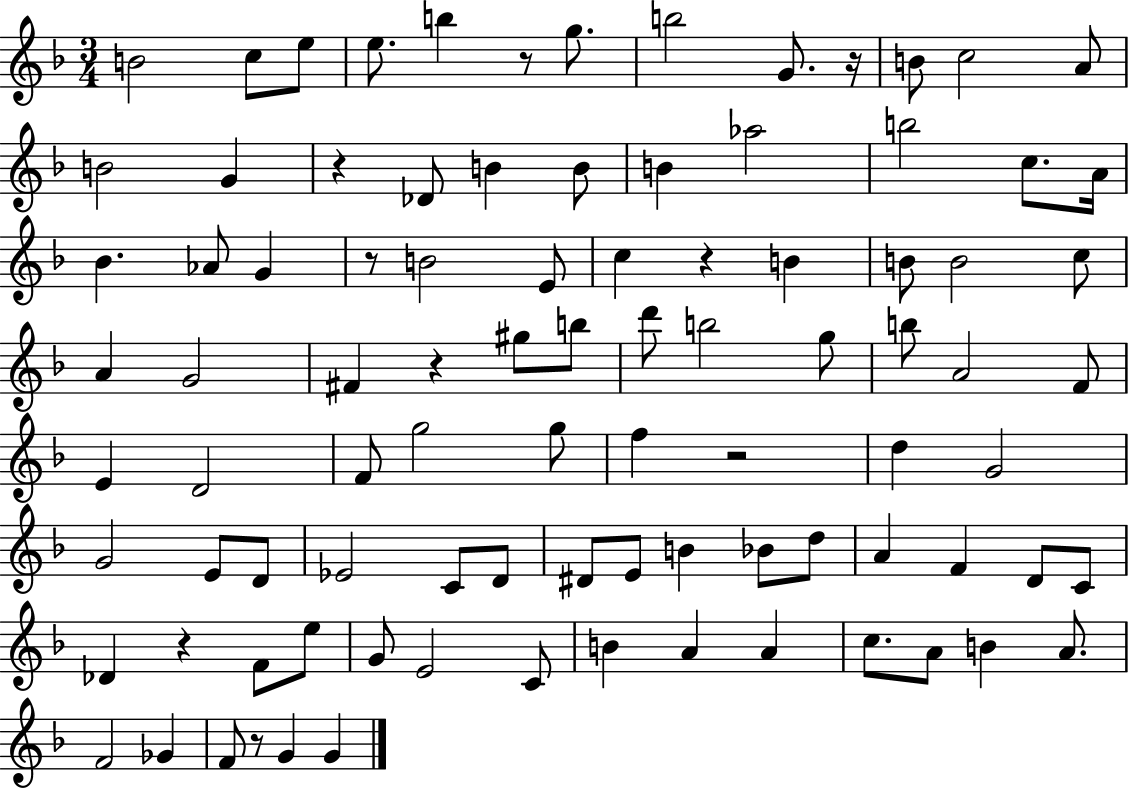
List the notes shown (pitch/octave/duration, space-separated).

B4/h C5/e E5/e E5/e. B5/q R/e G5/e. B5/h G4/e. R/s B4/e C5/h A4/e B4/h G4/q R/q Db4/e B4/q B4/e B4/q Ab5/h B5/h C5/e. A4/s Bb4/q. Ab4/e G4/q R/e B4/h E4/e C5/q R/q B4/q B4/e B4/h C5/e A4/q G4/h F#4/q R/q G#5/e B5/e D6/e B5/h G5/e B5/e A4/h F4/e E4/q D4/h F4/e G5/h G5/e F5/q R/h D5/q G4/h G4/h E4/e D4/e Eb4/h C4/e D4/e D#4/e E4/e B4/q Bb4/e D5/e A4/q F4/q D4/e C4/e Db4/q R/q F4/e E5/e G4/e E4/h C4/e B4/q A4/q A4/q C5/e. A4/e B4/q A4/e. F4/h Gb4/q F4/e R/e G4/q G4/q